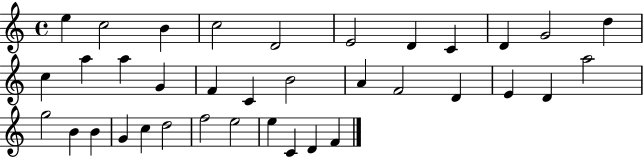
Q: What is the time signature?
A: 4/4